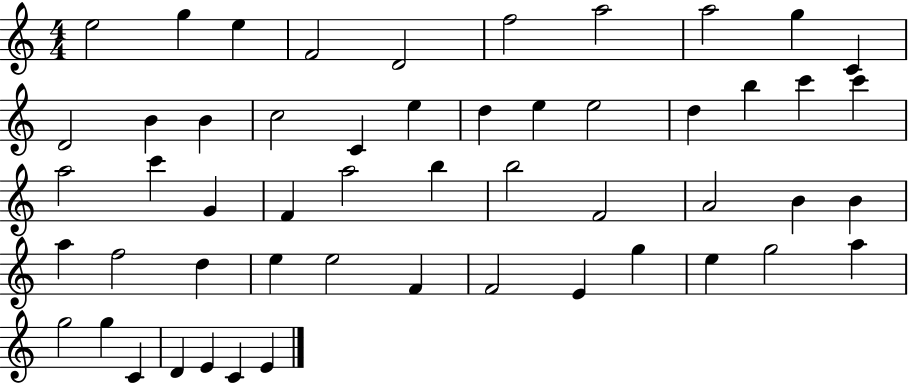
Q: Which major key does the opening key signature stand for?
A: C major